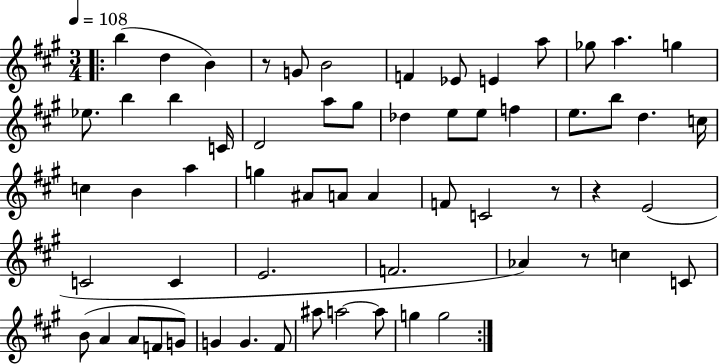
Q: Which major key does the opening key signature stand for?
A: A major